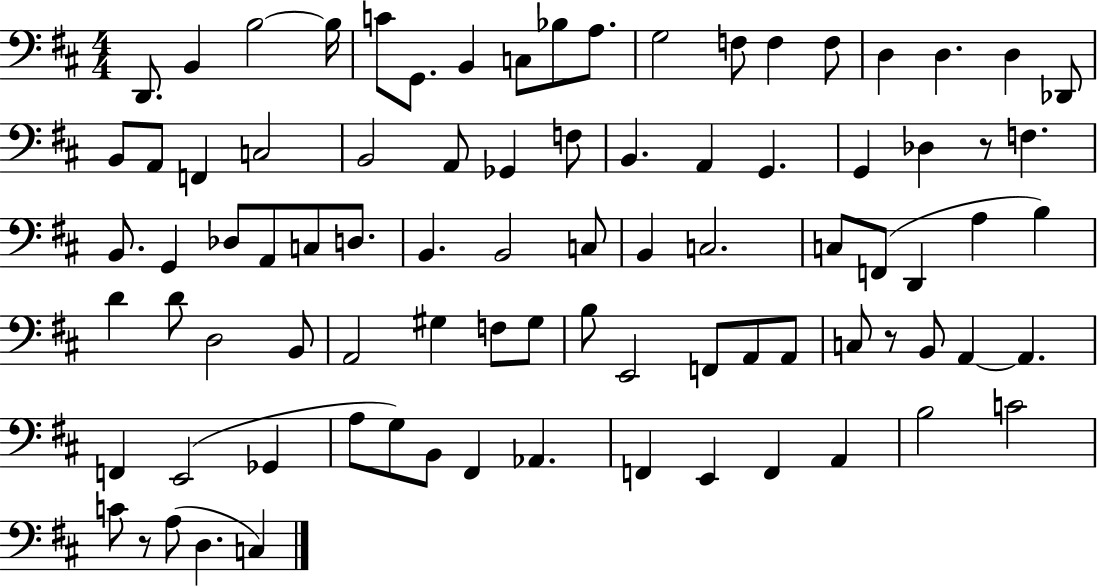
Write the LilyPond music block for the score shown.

{
  \clef bass
  \numericTimeSignature
  \time 4/4
  \key d \major
  d,8. b,4 b2~ b16 | c'8 g,8. b,4 c8 bes8 a8. | g2 f8 f4 f8 | d4 d4. d4 des,8 | \break b,8 a,8 f,4 c2 | b,2 a,8 ges,4 f8 | b,4. a,4 g,4. | g,4 des4 r8 f4. | \break b,8. g,4 des8 a,8 c8 d8. | b,4. b,2 c8 | b,4 c2. | c8 f,8( d,4 a4 b4) | \break d'4 d'8 d2 b,8 | a,2 gis4 f8 gis8 | b8 e,2 f,8 a,8 a,8 | c8 r8 b,8 a,4~ a,4. | \break f,4 e,2( ges,4 | a8 g8) b,8 fis,4 aes,4. | f,4 e,4 f,4 a,4 | b2 c'2 | \break c'8 r8 a8( d4. c4) | \bar "|."
}